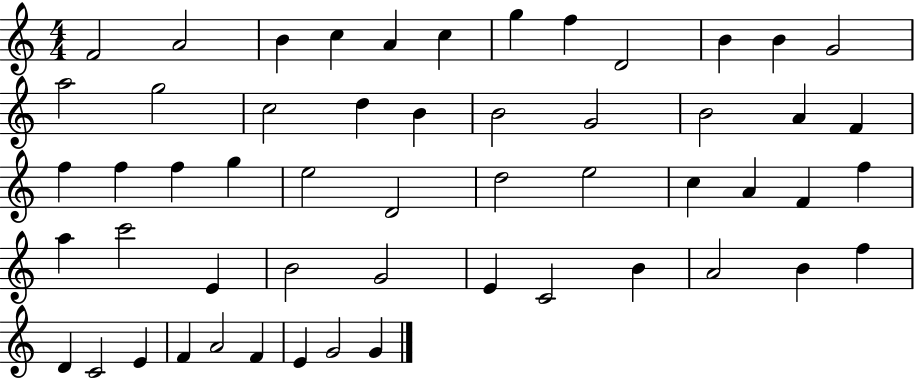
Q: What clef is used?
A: treble